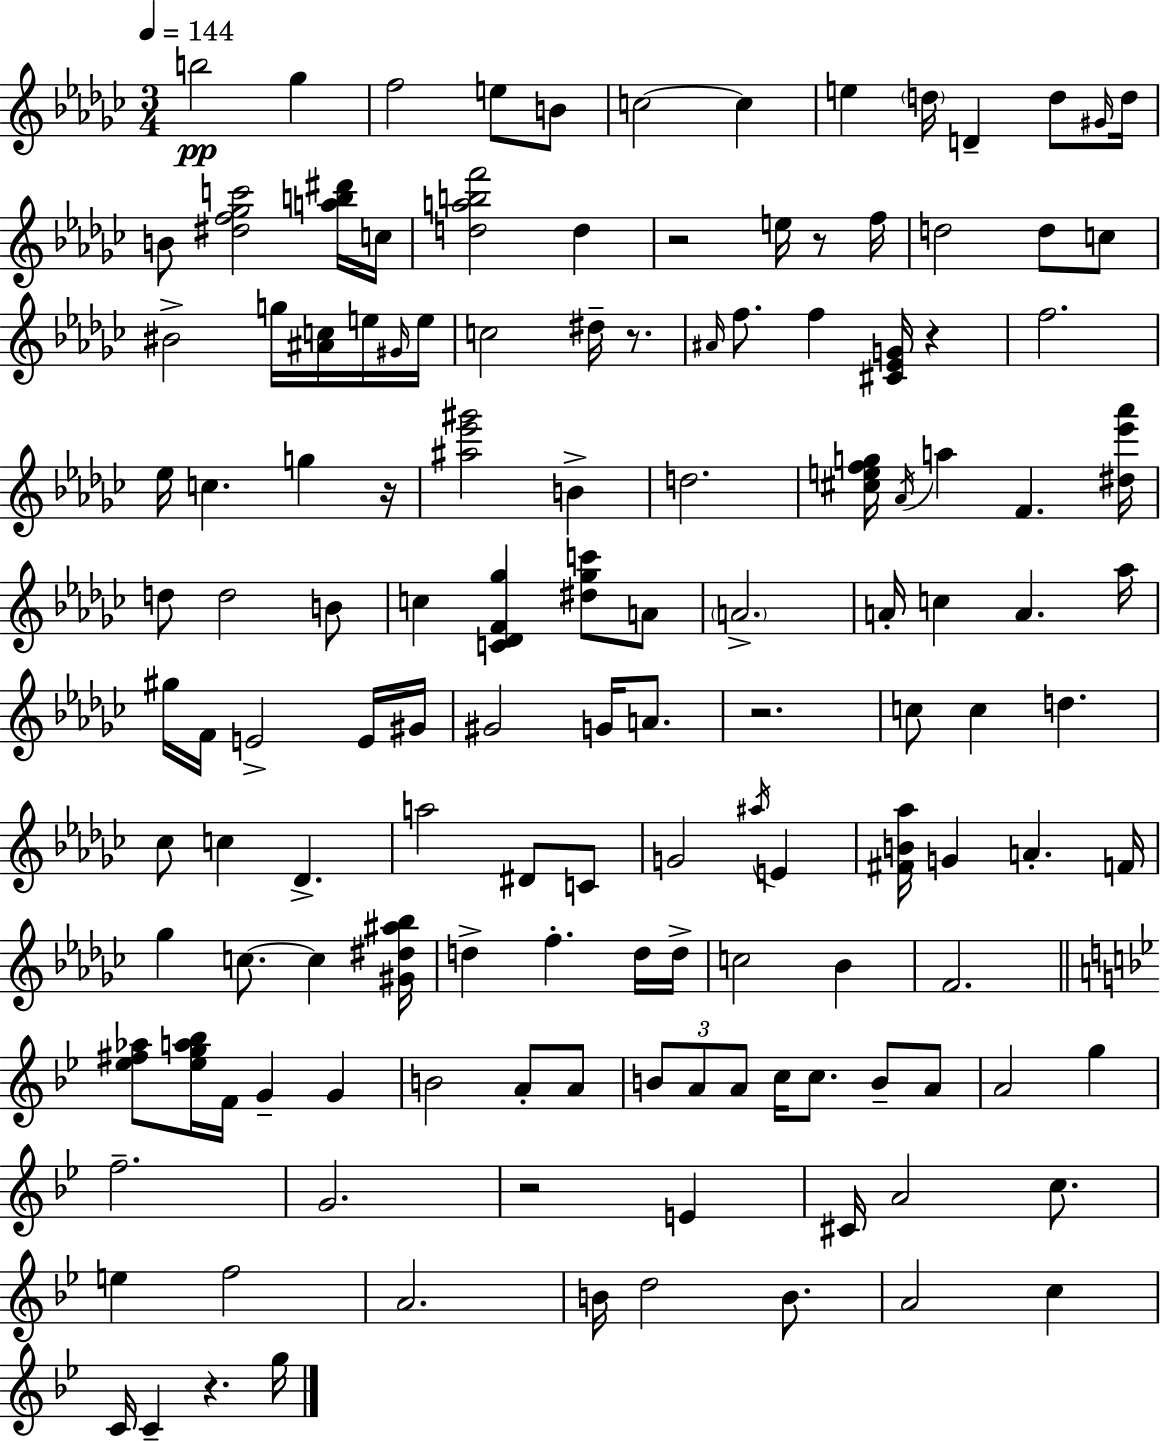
{
  \clef treble
  \numericTimeSignature
  \time 3/4
  \key ees \minor
  \tempo 4 = 144
  b''2\pp ges''4 | f''2 e''8 b'8 | c''2~ c''4 | e''4 \parenthesize d''16 d'4-- d''8 \grace { gis'16 } d''16 | \break b'8 <dis'' f'' ges'' c'''>2 <a'' b'' dis'''>16 c''16 | <d'' a'' b'' f'''>2 d''4 | r2 e''16 r8 f''16 | d''2 d''8 c''8 | \break bis'2-> g''16 <ais' c''>16 e''16 \grace { gis'16 } e''16 | c''2 dis''16-- r8. | \grace { ais'16 } f''8. f''4 <cis' ees' g'>16 r4 | f''2. | \break ees''16 c''4. g''4 r16 | <ais'' ees''' gis'''>2 b'4-> | d''2. | <cis'' e'' f'' g''>16 \acciaccatura { aes'16 } a''4 f'4. <dis'' ees''' aes'''>16 | \break d''8 d''2 b'8 | c''4 <c' des' f' ges''>4 <dis'' ges'' c'''>8 a'8 | \parenthesize a'2.-> | a'16-. c''4 a'4. aes''16 | \break gis''16 f'16 e'2-> e'16 gis'16 | gis'2 g'16 a'8. | r2. | c''8 c''4 d''4. | \break ces''8 c''4 des'4.-> | a''2 dis'8 c'8 | g'2 \acciaccatura { ais''16 } e'4 | <fis' b' aes''>16 g'4 a'4.-. f'16 | \break ges''4 c''8.~ c''4 <gis' dis'' ais'' bes''>16 | d''4-> f''4.-. d''16 d''16-> | c''2 bes'4 | f'2. | \break \bar "||" \break \key bes \major <ees'' fis'' aes''>8 <ees'' g'' a'' bes''>16 f'16 g'4-- g'4 | b'2 a'8-. a'8 | \tuplet 3/2 { b'8 a'8 a'8 } c''16 c''8. b'8-- a'8 | a'2 g''4 | \break f''2.-- | g'2. | r2 e'4 | cis'16 a'2 c''8. | \break e''4 f''2 | a'2. | b'16 d''2 b'8. | a'2 c''4 | \break c'16 c'4-- r4. g''16 | \bar "|."
}